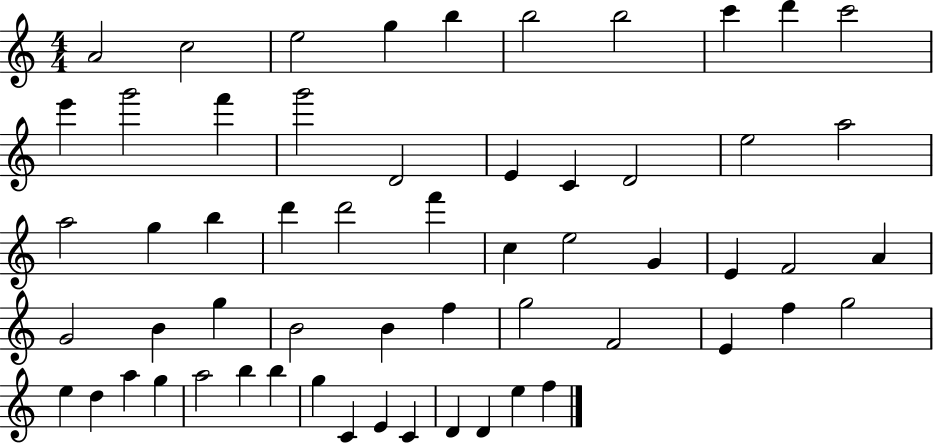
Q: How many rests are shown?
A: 0